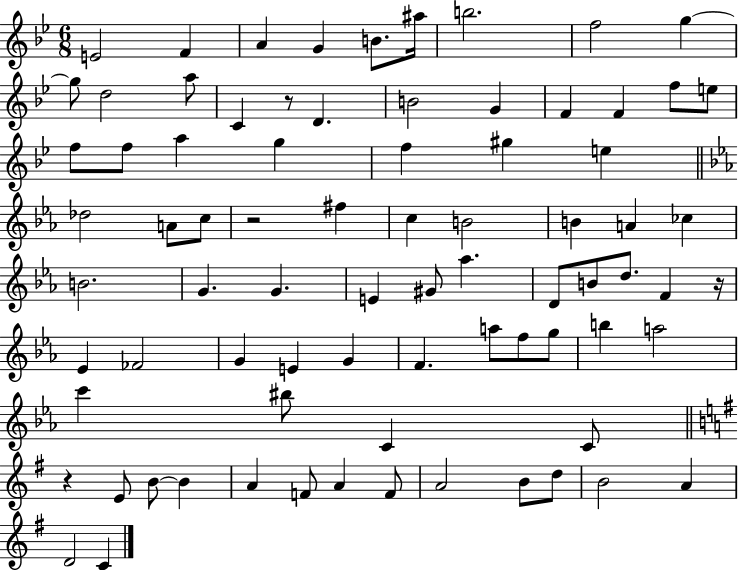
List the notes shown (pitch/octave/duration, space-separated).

E4/h F4/q A4/q G4/q B4/e. A#5/s B5/h. F5/h G5/q G5/e D5/h A5/e C4/q R/e D4/q. B4/h G4/q F4/q F4/q F5/e E5/e F5/e F5/e A5/q G5/q F5/q G#5/q E5/q Db5/h A4/e C5/e R/h F#5/q C5/q B4/h B4/q A4/q Cb5/q B4/h. G4/q. G4/q. E4/q G#4/e Ab5/q. D4/e B4/e D5/e. F4/q R/s Eb4/q Fb4/h G4/q E4/q G4/q F4/q. A5/e F5/e G5/e B5/q A5/h C6/q B#5/e C4/q C4/e R/q E4/e B4/e B4/q A4/q F4/e A4/q F4/e A4/h B4/e D5/e B4/h A4/q D4/h C4/q